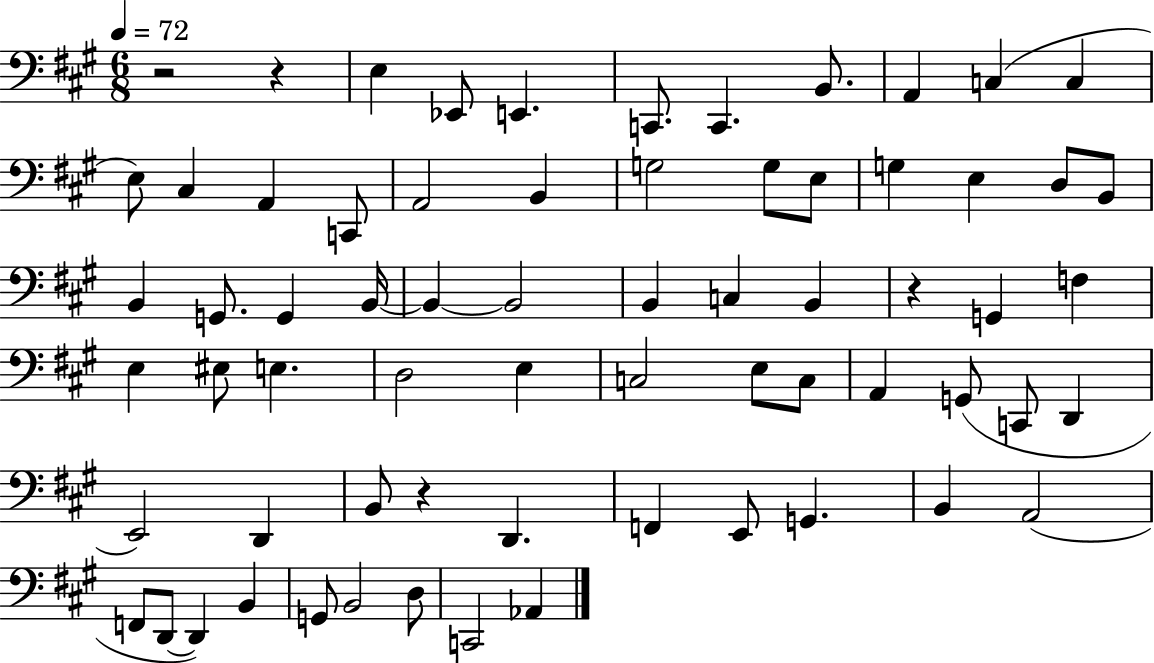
X:1
T:
M:6/8
L:1/8
Q:1/4=72
K:A clef=bass
z4 z2 | E,2 _E,, =E,,3 | =C,,3/2 =C,,3 B,,3/2 | A,,2 (=C,2 =C,2 |
E,) C,2 A,,2 =C,, | A,,4 B,,2 | =G,4 =G, E, | =G,2 E,2 D, B,, |
B,,2 =G,,3/2 =G,,2 B,,/2- | B,,2- B,,4 | B,,2 =C,2 B,,2 | z2 =G,,2 =F,2 |
E,2 ^E, =E,3 | D,4 E,2 | =C,4 E, =C, | A,,2 (=G,, =C,, D,,2 |
E,,4) D,,2 | B,, z2 D,,3 | =F,,2 E,, =G,,3 | B,,2 (A,,4 |
=F,, D,,- D,,2) B,,2 | =G,, B,,4 D, | =C,,4 _A,,2 |]